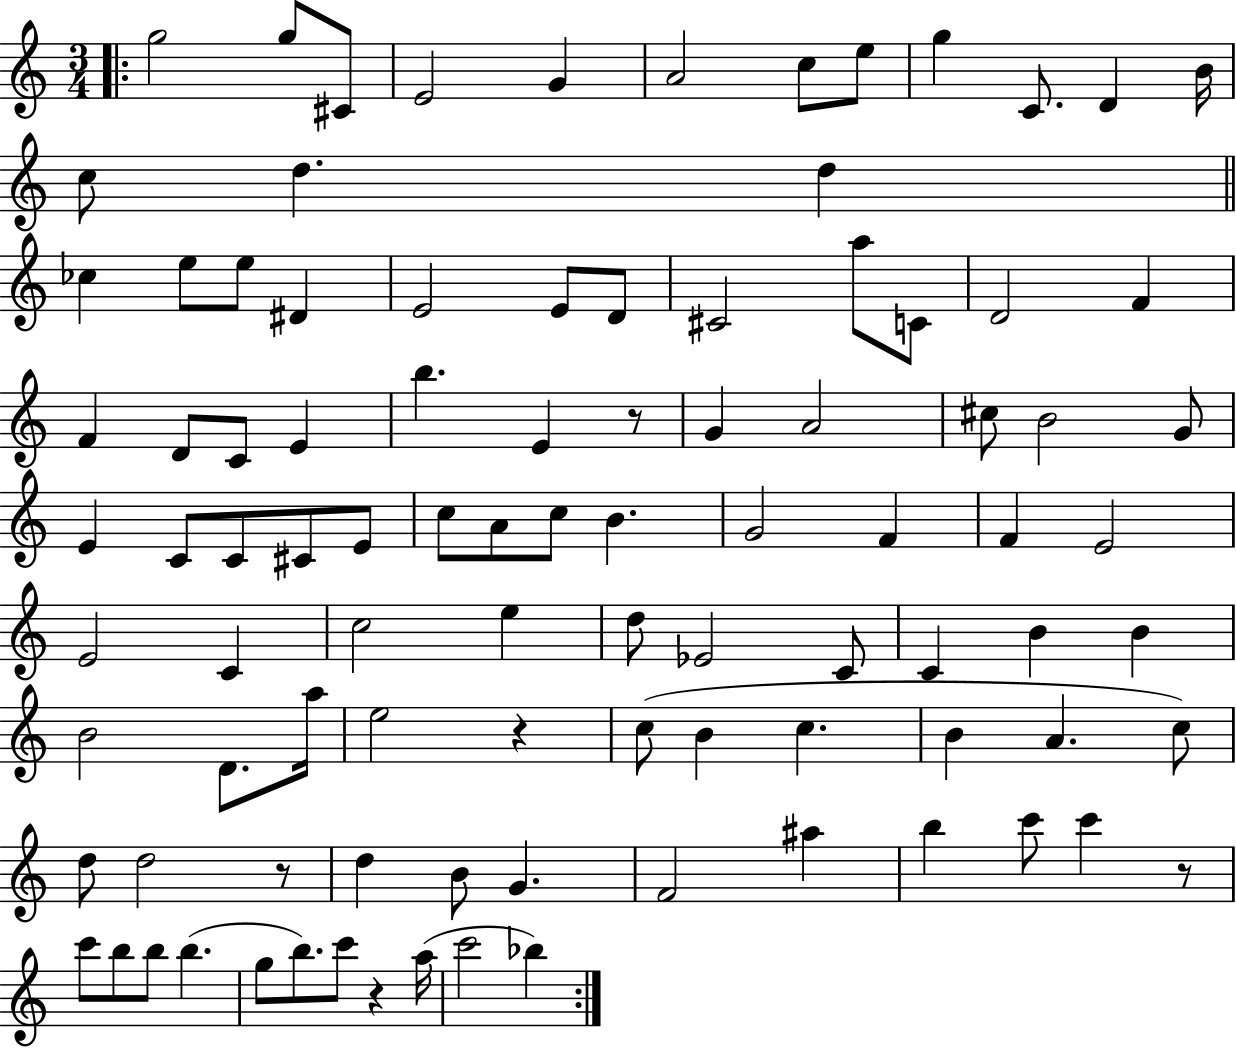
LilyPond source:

{
  \clef treble
  \numericTimeSignature
  \time 3/4
  \key c \major
  \repeat volta 2 { \bar ".|:" g''2 g''8 cis'8 | e'2 g'4 | a'2 c''8 e''8 | g''4 c'8. d'4 b'16 | \break c''8 d''4. d''4 | \bar "||" \break \key a \minor ces''4 e''8 e''8 dis'4 | e'2 e'8 d'8 | cis'2 a''8 c'8 | d'2 f'4 | \break f'4 d'8 c'8 e'4 | b''4. e'4 r8 | g'4 a'2 | cis''8 b'2 g'8 | \break e'4 c'8 c'8 cis'8 e'8 | c''8 a'8 c''8 b'4. | g'2 f'4 | f'4 e'2 | \break e'2 c'4 | c''2 e''4 | d''8 ees'2 c'8 | c'4 b'4 b'4 | \break b'2 d'8. a''16 | e''2 r4 | c''8( b'4 c''4. | b'4 a'4. c''8) | \break d''8 d''2 r8 | d''4 b'8 g'4. | f'2 ais''4 | b''4 c'''8 c'''4 r8 | \break c'''8 b''8 b''8 b''4.( | g''8 b''8.) c'''8 r4 a''16( | c'''2 bes''4) | }
}